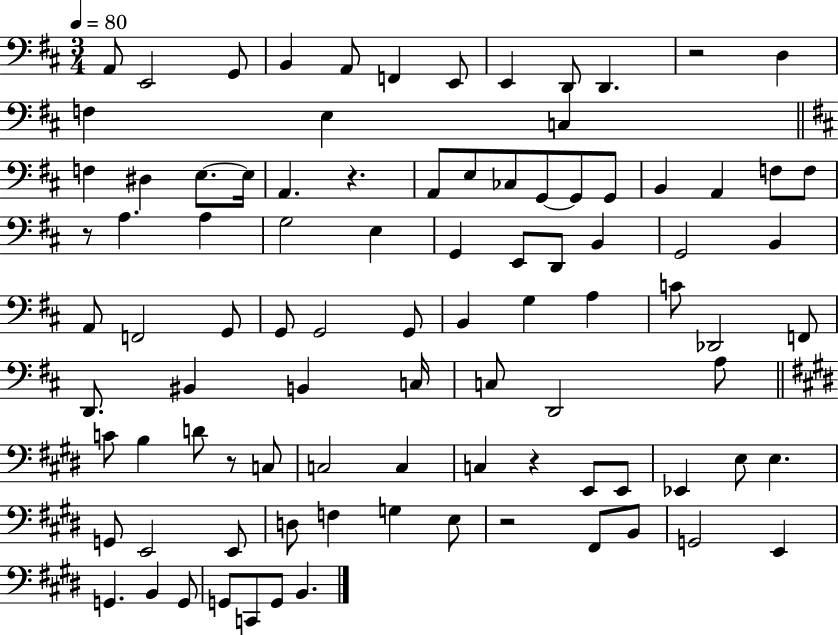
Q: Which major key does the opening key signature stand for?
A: D major